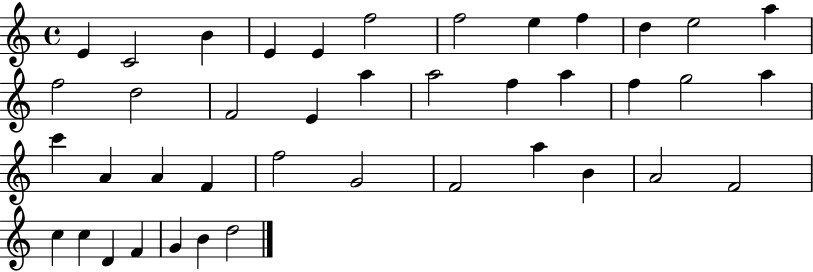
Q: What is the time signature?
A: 4/4